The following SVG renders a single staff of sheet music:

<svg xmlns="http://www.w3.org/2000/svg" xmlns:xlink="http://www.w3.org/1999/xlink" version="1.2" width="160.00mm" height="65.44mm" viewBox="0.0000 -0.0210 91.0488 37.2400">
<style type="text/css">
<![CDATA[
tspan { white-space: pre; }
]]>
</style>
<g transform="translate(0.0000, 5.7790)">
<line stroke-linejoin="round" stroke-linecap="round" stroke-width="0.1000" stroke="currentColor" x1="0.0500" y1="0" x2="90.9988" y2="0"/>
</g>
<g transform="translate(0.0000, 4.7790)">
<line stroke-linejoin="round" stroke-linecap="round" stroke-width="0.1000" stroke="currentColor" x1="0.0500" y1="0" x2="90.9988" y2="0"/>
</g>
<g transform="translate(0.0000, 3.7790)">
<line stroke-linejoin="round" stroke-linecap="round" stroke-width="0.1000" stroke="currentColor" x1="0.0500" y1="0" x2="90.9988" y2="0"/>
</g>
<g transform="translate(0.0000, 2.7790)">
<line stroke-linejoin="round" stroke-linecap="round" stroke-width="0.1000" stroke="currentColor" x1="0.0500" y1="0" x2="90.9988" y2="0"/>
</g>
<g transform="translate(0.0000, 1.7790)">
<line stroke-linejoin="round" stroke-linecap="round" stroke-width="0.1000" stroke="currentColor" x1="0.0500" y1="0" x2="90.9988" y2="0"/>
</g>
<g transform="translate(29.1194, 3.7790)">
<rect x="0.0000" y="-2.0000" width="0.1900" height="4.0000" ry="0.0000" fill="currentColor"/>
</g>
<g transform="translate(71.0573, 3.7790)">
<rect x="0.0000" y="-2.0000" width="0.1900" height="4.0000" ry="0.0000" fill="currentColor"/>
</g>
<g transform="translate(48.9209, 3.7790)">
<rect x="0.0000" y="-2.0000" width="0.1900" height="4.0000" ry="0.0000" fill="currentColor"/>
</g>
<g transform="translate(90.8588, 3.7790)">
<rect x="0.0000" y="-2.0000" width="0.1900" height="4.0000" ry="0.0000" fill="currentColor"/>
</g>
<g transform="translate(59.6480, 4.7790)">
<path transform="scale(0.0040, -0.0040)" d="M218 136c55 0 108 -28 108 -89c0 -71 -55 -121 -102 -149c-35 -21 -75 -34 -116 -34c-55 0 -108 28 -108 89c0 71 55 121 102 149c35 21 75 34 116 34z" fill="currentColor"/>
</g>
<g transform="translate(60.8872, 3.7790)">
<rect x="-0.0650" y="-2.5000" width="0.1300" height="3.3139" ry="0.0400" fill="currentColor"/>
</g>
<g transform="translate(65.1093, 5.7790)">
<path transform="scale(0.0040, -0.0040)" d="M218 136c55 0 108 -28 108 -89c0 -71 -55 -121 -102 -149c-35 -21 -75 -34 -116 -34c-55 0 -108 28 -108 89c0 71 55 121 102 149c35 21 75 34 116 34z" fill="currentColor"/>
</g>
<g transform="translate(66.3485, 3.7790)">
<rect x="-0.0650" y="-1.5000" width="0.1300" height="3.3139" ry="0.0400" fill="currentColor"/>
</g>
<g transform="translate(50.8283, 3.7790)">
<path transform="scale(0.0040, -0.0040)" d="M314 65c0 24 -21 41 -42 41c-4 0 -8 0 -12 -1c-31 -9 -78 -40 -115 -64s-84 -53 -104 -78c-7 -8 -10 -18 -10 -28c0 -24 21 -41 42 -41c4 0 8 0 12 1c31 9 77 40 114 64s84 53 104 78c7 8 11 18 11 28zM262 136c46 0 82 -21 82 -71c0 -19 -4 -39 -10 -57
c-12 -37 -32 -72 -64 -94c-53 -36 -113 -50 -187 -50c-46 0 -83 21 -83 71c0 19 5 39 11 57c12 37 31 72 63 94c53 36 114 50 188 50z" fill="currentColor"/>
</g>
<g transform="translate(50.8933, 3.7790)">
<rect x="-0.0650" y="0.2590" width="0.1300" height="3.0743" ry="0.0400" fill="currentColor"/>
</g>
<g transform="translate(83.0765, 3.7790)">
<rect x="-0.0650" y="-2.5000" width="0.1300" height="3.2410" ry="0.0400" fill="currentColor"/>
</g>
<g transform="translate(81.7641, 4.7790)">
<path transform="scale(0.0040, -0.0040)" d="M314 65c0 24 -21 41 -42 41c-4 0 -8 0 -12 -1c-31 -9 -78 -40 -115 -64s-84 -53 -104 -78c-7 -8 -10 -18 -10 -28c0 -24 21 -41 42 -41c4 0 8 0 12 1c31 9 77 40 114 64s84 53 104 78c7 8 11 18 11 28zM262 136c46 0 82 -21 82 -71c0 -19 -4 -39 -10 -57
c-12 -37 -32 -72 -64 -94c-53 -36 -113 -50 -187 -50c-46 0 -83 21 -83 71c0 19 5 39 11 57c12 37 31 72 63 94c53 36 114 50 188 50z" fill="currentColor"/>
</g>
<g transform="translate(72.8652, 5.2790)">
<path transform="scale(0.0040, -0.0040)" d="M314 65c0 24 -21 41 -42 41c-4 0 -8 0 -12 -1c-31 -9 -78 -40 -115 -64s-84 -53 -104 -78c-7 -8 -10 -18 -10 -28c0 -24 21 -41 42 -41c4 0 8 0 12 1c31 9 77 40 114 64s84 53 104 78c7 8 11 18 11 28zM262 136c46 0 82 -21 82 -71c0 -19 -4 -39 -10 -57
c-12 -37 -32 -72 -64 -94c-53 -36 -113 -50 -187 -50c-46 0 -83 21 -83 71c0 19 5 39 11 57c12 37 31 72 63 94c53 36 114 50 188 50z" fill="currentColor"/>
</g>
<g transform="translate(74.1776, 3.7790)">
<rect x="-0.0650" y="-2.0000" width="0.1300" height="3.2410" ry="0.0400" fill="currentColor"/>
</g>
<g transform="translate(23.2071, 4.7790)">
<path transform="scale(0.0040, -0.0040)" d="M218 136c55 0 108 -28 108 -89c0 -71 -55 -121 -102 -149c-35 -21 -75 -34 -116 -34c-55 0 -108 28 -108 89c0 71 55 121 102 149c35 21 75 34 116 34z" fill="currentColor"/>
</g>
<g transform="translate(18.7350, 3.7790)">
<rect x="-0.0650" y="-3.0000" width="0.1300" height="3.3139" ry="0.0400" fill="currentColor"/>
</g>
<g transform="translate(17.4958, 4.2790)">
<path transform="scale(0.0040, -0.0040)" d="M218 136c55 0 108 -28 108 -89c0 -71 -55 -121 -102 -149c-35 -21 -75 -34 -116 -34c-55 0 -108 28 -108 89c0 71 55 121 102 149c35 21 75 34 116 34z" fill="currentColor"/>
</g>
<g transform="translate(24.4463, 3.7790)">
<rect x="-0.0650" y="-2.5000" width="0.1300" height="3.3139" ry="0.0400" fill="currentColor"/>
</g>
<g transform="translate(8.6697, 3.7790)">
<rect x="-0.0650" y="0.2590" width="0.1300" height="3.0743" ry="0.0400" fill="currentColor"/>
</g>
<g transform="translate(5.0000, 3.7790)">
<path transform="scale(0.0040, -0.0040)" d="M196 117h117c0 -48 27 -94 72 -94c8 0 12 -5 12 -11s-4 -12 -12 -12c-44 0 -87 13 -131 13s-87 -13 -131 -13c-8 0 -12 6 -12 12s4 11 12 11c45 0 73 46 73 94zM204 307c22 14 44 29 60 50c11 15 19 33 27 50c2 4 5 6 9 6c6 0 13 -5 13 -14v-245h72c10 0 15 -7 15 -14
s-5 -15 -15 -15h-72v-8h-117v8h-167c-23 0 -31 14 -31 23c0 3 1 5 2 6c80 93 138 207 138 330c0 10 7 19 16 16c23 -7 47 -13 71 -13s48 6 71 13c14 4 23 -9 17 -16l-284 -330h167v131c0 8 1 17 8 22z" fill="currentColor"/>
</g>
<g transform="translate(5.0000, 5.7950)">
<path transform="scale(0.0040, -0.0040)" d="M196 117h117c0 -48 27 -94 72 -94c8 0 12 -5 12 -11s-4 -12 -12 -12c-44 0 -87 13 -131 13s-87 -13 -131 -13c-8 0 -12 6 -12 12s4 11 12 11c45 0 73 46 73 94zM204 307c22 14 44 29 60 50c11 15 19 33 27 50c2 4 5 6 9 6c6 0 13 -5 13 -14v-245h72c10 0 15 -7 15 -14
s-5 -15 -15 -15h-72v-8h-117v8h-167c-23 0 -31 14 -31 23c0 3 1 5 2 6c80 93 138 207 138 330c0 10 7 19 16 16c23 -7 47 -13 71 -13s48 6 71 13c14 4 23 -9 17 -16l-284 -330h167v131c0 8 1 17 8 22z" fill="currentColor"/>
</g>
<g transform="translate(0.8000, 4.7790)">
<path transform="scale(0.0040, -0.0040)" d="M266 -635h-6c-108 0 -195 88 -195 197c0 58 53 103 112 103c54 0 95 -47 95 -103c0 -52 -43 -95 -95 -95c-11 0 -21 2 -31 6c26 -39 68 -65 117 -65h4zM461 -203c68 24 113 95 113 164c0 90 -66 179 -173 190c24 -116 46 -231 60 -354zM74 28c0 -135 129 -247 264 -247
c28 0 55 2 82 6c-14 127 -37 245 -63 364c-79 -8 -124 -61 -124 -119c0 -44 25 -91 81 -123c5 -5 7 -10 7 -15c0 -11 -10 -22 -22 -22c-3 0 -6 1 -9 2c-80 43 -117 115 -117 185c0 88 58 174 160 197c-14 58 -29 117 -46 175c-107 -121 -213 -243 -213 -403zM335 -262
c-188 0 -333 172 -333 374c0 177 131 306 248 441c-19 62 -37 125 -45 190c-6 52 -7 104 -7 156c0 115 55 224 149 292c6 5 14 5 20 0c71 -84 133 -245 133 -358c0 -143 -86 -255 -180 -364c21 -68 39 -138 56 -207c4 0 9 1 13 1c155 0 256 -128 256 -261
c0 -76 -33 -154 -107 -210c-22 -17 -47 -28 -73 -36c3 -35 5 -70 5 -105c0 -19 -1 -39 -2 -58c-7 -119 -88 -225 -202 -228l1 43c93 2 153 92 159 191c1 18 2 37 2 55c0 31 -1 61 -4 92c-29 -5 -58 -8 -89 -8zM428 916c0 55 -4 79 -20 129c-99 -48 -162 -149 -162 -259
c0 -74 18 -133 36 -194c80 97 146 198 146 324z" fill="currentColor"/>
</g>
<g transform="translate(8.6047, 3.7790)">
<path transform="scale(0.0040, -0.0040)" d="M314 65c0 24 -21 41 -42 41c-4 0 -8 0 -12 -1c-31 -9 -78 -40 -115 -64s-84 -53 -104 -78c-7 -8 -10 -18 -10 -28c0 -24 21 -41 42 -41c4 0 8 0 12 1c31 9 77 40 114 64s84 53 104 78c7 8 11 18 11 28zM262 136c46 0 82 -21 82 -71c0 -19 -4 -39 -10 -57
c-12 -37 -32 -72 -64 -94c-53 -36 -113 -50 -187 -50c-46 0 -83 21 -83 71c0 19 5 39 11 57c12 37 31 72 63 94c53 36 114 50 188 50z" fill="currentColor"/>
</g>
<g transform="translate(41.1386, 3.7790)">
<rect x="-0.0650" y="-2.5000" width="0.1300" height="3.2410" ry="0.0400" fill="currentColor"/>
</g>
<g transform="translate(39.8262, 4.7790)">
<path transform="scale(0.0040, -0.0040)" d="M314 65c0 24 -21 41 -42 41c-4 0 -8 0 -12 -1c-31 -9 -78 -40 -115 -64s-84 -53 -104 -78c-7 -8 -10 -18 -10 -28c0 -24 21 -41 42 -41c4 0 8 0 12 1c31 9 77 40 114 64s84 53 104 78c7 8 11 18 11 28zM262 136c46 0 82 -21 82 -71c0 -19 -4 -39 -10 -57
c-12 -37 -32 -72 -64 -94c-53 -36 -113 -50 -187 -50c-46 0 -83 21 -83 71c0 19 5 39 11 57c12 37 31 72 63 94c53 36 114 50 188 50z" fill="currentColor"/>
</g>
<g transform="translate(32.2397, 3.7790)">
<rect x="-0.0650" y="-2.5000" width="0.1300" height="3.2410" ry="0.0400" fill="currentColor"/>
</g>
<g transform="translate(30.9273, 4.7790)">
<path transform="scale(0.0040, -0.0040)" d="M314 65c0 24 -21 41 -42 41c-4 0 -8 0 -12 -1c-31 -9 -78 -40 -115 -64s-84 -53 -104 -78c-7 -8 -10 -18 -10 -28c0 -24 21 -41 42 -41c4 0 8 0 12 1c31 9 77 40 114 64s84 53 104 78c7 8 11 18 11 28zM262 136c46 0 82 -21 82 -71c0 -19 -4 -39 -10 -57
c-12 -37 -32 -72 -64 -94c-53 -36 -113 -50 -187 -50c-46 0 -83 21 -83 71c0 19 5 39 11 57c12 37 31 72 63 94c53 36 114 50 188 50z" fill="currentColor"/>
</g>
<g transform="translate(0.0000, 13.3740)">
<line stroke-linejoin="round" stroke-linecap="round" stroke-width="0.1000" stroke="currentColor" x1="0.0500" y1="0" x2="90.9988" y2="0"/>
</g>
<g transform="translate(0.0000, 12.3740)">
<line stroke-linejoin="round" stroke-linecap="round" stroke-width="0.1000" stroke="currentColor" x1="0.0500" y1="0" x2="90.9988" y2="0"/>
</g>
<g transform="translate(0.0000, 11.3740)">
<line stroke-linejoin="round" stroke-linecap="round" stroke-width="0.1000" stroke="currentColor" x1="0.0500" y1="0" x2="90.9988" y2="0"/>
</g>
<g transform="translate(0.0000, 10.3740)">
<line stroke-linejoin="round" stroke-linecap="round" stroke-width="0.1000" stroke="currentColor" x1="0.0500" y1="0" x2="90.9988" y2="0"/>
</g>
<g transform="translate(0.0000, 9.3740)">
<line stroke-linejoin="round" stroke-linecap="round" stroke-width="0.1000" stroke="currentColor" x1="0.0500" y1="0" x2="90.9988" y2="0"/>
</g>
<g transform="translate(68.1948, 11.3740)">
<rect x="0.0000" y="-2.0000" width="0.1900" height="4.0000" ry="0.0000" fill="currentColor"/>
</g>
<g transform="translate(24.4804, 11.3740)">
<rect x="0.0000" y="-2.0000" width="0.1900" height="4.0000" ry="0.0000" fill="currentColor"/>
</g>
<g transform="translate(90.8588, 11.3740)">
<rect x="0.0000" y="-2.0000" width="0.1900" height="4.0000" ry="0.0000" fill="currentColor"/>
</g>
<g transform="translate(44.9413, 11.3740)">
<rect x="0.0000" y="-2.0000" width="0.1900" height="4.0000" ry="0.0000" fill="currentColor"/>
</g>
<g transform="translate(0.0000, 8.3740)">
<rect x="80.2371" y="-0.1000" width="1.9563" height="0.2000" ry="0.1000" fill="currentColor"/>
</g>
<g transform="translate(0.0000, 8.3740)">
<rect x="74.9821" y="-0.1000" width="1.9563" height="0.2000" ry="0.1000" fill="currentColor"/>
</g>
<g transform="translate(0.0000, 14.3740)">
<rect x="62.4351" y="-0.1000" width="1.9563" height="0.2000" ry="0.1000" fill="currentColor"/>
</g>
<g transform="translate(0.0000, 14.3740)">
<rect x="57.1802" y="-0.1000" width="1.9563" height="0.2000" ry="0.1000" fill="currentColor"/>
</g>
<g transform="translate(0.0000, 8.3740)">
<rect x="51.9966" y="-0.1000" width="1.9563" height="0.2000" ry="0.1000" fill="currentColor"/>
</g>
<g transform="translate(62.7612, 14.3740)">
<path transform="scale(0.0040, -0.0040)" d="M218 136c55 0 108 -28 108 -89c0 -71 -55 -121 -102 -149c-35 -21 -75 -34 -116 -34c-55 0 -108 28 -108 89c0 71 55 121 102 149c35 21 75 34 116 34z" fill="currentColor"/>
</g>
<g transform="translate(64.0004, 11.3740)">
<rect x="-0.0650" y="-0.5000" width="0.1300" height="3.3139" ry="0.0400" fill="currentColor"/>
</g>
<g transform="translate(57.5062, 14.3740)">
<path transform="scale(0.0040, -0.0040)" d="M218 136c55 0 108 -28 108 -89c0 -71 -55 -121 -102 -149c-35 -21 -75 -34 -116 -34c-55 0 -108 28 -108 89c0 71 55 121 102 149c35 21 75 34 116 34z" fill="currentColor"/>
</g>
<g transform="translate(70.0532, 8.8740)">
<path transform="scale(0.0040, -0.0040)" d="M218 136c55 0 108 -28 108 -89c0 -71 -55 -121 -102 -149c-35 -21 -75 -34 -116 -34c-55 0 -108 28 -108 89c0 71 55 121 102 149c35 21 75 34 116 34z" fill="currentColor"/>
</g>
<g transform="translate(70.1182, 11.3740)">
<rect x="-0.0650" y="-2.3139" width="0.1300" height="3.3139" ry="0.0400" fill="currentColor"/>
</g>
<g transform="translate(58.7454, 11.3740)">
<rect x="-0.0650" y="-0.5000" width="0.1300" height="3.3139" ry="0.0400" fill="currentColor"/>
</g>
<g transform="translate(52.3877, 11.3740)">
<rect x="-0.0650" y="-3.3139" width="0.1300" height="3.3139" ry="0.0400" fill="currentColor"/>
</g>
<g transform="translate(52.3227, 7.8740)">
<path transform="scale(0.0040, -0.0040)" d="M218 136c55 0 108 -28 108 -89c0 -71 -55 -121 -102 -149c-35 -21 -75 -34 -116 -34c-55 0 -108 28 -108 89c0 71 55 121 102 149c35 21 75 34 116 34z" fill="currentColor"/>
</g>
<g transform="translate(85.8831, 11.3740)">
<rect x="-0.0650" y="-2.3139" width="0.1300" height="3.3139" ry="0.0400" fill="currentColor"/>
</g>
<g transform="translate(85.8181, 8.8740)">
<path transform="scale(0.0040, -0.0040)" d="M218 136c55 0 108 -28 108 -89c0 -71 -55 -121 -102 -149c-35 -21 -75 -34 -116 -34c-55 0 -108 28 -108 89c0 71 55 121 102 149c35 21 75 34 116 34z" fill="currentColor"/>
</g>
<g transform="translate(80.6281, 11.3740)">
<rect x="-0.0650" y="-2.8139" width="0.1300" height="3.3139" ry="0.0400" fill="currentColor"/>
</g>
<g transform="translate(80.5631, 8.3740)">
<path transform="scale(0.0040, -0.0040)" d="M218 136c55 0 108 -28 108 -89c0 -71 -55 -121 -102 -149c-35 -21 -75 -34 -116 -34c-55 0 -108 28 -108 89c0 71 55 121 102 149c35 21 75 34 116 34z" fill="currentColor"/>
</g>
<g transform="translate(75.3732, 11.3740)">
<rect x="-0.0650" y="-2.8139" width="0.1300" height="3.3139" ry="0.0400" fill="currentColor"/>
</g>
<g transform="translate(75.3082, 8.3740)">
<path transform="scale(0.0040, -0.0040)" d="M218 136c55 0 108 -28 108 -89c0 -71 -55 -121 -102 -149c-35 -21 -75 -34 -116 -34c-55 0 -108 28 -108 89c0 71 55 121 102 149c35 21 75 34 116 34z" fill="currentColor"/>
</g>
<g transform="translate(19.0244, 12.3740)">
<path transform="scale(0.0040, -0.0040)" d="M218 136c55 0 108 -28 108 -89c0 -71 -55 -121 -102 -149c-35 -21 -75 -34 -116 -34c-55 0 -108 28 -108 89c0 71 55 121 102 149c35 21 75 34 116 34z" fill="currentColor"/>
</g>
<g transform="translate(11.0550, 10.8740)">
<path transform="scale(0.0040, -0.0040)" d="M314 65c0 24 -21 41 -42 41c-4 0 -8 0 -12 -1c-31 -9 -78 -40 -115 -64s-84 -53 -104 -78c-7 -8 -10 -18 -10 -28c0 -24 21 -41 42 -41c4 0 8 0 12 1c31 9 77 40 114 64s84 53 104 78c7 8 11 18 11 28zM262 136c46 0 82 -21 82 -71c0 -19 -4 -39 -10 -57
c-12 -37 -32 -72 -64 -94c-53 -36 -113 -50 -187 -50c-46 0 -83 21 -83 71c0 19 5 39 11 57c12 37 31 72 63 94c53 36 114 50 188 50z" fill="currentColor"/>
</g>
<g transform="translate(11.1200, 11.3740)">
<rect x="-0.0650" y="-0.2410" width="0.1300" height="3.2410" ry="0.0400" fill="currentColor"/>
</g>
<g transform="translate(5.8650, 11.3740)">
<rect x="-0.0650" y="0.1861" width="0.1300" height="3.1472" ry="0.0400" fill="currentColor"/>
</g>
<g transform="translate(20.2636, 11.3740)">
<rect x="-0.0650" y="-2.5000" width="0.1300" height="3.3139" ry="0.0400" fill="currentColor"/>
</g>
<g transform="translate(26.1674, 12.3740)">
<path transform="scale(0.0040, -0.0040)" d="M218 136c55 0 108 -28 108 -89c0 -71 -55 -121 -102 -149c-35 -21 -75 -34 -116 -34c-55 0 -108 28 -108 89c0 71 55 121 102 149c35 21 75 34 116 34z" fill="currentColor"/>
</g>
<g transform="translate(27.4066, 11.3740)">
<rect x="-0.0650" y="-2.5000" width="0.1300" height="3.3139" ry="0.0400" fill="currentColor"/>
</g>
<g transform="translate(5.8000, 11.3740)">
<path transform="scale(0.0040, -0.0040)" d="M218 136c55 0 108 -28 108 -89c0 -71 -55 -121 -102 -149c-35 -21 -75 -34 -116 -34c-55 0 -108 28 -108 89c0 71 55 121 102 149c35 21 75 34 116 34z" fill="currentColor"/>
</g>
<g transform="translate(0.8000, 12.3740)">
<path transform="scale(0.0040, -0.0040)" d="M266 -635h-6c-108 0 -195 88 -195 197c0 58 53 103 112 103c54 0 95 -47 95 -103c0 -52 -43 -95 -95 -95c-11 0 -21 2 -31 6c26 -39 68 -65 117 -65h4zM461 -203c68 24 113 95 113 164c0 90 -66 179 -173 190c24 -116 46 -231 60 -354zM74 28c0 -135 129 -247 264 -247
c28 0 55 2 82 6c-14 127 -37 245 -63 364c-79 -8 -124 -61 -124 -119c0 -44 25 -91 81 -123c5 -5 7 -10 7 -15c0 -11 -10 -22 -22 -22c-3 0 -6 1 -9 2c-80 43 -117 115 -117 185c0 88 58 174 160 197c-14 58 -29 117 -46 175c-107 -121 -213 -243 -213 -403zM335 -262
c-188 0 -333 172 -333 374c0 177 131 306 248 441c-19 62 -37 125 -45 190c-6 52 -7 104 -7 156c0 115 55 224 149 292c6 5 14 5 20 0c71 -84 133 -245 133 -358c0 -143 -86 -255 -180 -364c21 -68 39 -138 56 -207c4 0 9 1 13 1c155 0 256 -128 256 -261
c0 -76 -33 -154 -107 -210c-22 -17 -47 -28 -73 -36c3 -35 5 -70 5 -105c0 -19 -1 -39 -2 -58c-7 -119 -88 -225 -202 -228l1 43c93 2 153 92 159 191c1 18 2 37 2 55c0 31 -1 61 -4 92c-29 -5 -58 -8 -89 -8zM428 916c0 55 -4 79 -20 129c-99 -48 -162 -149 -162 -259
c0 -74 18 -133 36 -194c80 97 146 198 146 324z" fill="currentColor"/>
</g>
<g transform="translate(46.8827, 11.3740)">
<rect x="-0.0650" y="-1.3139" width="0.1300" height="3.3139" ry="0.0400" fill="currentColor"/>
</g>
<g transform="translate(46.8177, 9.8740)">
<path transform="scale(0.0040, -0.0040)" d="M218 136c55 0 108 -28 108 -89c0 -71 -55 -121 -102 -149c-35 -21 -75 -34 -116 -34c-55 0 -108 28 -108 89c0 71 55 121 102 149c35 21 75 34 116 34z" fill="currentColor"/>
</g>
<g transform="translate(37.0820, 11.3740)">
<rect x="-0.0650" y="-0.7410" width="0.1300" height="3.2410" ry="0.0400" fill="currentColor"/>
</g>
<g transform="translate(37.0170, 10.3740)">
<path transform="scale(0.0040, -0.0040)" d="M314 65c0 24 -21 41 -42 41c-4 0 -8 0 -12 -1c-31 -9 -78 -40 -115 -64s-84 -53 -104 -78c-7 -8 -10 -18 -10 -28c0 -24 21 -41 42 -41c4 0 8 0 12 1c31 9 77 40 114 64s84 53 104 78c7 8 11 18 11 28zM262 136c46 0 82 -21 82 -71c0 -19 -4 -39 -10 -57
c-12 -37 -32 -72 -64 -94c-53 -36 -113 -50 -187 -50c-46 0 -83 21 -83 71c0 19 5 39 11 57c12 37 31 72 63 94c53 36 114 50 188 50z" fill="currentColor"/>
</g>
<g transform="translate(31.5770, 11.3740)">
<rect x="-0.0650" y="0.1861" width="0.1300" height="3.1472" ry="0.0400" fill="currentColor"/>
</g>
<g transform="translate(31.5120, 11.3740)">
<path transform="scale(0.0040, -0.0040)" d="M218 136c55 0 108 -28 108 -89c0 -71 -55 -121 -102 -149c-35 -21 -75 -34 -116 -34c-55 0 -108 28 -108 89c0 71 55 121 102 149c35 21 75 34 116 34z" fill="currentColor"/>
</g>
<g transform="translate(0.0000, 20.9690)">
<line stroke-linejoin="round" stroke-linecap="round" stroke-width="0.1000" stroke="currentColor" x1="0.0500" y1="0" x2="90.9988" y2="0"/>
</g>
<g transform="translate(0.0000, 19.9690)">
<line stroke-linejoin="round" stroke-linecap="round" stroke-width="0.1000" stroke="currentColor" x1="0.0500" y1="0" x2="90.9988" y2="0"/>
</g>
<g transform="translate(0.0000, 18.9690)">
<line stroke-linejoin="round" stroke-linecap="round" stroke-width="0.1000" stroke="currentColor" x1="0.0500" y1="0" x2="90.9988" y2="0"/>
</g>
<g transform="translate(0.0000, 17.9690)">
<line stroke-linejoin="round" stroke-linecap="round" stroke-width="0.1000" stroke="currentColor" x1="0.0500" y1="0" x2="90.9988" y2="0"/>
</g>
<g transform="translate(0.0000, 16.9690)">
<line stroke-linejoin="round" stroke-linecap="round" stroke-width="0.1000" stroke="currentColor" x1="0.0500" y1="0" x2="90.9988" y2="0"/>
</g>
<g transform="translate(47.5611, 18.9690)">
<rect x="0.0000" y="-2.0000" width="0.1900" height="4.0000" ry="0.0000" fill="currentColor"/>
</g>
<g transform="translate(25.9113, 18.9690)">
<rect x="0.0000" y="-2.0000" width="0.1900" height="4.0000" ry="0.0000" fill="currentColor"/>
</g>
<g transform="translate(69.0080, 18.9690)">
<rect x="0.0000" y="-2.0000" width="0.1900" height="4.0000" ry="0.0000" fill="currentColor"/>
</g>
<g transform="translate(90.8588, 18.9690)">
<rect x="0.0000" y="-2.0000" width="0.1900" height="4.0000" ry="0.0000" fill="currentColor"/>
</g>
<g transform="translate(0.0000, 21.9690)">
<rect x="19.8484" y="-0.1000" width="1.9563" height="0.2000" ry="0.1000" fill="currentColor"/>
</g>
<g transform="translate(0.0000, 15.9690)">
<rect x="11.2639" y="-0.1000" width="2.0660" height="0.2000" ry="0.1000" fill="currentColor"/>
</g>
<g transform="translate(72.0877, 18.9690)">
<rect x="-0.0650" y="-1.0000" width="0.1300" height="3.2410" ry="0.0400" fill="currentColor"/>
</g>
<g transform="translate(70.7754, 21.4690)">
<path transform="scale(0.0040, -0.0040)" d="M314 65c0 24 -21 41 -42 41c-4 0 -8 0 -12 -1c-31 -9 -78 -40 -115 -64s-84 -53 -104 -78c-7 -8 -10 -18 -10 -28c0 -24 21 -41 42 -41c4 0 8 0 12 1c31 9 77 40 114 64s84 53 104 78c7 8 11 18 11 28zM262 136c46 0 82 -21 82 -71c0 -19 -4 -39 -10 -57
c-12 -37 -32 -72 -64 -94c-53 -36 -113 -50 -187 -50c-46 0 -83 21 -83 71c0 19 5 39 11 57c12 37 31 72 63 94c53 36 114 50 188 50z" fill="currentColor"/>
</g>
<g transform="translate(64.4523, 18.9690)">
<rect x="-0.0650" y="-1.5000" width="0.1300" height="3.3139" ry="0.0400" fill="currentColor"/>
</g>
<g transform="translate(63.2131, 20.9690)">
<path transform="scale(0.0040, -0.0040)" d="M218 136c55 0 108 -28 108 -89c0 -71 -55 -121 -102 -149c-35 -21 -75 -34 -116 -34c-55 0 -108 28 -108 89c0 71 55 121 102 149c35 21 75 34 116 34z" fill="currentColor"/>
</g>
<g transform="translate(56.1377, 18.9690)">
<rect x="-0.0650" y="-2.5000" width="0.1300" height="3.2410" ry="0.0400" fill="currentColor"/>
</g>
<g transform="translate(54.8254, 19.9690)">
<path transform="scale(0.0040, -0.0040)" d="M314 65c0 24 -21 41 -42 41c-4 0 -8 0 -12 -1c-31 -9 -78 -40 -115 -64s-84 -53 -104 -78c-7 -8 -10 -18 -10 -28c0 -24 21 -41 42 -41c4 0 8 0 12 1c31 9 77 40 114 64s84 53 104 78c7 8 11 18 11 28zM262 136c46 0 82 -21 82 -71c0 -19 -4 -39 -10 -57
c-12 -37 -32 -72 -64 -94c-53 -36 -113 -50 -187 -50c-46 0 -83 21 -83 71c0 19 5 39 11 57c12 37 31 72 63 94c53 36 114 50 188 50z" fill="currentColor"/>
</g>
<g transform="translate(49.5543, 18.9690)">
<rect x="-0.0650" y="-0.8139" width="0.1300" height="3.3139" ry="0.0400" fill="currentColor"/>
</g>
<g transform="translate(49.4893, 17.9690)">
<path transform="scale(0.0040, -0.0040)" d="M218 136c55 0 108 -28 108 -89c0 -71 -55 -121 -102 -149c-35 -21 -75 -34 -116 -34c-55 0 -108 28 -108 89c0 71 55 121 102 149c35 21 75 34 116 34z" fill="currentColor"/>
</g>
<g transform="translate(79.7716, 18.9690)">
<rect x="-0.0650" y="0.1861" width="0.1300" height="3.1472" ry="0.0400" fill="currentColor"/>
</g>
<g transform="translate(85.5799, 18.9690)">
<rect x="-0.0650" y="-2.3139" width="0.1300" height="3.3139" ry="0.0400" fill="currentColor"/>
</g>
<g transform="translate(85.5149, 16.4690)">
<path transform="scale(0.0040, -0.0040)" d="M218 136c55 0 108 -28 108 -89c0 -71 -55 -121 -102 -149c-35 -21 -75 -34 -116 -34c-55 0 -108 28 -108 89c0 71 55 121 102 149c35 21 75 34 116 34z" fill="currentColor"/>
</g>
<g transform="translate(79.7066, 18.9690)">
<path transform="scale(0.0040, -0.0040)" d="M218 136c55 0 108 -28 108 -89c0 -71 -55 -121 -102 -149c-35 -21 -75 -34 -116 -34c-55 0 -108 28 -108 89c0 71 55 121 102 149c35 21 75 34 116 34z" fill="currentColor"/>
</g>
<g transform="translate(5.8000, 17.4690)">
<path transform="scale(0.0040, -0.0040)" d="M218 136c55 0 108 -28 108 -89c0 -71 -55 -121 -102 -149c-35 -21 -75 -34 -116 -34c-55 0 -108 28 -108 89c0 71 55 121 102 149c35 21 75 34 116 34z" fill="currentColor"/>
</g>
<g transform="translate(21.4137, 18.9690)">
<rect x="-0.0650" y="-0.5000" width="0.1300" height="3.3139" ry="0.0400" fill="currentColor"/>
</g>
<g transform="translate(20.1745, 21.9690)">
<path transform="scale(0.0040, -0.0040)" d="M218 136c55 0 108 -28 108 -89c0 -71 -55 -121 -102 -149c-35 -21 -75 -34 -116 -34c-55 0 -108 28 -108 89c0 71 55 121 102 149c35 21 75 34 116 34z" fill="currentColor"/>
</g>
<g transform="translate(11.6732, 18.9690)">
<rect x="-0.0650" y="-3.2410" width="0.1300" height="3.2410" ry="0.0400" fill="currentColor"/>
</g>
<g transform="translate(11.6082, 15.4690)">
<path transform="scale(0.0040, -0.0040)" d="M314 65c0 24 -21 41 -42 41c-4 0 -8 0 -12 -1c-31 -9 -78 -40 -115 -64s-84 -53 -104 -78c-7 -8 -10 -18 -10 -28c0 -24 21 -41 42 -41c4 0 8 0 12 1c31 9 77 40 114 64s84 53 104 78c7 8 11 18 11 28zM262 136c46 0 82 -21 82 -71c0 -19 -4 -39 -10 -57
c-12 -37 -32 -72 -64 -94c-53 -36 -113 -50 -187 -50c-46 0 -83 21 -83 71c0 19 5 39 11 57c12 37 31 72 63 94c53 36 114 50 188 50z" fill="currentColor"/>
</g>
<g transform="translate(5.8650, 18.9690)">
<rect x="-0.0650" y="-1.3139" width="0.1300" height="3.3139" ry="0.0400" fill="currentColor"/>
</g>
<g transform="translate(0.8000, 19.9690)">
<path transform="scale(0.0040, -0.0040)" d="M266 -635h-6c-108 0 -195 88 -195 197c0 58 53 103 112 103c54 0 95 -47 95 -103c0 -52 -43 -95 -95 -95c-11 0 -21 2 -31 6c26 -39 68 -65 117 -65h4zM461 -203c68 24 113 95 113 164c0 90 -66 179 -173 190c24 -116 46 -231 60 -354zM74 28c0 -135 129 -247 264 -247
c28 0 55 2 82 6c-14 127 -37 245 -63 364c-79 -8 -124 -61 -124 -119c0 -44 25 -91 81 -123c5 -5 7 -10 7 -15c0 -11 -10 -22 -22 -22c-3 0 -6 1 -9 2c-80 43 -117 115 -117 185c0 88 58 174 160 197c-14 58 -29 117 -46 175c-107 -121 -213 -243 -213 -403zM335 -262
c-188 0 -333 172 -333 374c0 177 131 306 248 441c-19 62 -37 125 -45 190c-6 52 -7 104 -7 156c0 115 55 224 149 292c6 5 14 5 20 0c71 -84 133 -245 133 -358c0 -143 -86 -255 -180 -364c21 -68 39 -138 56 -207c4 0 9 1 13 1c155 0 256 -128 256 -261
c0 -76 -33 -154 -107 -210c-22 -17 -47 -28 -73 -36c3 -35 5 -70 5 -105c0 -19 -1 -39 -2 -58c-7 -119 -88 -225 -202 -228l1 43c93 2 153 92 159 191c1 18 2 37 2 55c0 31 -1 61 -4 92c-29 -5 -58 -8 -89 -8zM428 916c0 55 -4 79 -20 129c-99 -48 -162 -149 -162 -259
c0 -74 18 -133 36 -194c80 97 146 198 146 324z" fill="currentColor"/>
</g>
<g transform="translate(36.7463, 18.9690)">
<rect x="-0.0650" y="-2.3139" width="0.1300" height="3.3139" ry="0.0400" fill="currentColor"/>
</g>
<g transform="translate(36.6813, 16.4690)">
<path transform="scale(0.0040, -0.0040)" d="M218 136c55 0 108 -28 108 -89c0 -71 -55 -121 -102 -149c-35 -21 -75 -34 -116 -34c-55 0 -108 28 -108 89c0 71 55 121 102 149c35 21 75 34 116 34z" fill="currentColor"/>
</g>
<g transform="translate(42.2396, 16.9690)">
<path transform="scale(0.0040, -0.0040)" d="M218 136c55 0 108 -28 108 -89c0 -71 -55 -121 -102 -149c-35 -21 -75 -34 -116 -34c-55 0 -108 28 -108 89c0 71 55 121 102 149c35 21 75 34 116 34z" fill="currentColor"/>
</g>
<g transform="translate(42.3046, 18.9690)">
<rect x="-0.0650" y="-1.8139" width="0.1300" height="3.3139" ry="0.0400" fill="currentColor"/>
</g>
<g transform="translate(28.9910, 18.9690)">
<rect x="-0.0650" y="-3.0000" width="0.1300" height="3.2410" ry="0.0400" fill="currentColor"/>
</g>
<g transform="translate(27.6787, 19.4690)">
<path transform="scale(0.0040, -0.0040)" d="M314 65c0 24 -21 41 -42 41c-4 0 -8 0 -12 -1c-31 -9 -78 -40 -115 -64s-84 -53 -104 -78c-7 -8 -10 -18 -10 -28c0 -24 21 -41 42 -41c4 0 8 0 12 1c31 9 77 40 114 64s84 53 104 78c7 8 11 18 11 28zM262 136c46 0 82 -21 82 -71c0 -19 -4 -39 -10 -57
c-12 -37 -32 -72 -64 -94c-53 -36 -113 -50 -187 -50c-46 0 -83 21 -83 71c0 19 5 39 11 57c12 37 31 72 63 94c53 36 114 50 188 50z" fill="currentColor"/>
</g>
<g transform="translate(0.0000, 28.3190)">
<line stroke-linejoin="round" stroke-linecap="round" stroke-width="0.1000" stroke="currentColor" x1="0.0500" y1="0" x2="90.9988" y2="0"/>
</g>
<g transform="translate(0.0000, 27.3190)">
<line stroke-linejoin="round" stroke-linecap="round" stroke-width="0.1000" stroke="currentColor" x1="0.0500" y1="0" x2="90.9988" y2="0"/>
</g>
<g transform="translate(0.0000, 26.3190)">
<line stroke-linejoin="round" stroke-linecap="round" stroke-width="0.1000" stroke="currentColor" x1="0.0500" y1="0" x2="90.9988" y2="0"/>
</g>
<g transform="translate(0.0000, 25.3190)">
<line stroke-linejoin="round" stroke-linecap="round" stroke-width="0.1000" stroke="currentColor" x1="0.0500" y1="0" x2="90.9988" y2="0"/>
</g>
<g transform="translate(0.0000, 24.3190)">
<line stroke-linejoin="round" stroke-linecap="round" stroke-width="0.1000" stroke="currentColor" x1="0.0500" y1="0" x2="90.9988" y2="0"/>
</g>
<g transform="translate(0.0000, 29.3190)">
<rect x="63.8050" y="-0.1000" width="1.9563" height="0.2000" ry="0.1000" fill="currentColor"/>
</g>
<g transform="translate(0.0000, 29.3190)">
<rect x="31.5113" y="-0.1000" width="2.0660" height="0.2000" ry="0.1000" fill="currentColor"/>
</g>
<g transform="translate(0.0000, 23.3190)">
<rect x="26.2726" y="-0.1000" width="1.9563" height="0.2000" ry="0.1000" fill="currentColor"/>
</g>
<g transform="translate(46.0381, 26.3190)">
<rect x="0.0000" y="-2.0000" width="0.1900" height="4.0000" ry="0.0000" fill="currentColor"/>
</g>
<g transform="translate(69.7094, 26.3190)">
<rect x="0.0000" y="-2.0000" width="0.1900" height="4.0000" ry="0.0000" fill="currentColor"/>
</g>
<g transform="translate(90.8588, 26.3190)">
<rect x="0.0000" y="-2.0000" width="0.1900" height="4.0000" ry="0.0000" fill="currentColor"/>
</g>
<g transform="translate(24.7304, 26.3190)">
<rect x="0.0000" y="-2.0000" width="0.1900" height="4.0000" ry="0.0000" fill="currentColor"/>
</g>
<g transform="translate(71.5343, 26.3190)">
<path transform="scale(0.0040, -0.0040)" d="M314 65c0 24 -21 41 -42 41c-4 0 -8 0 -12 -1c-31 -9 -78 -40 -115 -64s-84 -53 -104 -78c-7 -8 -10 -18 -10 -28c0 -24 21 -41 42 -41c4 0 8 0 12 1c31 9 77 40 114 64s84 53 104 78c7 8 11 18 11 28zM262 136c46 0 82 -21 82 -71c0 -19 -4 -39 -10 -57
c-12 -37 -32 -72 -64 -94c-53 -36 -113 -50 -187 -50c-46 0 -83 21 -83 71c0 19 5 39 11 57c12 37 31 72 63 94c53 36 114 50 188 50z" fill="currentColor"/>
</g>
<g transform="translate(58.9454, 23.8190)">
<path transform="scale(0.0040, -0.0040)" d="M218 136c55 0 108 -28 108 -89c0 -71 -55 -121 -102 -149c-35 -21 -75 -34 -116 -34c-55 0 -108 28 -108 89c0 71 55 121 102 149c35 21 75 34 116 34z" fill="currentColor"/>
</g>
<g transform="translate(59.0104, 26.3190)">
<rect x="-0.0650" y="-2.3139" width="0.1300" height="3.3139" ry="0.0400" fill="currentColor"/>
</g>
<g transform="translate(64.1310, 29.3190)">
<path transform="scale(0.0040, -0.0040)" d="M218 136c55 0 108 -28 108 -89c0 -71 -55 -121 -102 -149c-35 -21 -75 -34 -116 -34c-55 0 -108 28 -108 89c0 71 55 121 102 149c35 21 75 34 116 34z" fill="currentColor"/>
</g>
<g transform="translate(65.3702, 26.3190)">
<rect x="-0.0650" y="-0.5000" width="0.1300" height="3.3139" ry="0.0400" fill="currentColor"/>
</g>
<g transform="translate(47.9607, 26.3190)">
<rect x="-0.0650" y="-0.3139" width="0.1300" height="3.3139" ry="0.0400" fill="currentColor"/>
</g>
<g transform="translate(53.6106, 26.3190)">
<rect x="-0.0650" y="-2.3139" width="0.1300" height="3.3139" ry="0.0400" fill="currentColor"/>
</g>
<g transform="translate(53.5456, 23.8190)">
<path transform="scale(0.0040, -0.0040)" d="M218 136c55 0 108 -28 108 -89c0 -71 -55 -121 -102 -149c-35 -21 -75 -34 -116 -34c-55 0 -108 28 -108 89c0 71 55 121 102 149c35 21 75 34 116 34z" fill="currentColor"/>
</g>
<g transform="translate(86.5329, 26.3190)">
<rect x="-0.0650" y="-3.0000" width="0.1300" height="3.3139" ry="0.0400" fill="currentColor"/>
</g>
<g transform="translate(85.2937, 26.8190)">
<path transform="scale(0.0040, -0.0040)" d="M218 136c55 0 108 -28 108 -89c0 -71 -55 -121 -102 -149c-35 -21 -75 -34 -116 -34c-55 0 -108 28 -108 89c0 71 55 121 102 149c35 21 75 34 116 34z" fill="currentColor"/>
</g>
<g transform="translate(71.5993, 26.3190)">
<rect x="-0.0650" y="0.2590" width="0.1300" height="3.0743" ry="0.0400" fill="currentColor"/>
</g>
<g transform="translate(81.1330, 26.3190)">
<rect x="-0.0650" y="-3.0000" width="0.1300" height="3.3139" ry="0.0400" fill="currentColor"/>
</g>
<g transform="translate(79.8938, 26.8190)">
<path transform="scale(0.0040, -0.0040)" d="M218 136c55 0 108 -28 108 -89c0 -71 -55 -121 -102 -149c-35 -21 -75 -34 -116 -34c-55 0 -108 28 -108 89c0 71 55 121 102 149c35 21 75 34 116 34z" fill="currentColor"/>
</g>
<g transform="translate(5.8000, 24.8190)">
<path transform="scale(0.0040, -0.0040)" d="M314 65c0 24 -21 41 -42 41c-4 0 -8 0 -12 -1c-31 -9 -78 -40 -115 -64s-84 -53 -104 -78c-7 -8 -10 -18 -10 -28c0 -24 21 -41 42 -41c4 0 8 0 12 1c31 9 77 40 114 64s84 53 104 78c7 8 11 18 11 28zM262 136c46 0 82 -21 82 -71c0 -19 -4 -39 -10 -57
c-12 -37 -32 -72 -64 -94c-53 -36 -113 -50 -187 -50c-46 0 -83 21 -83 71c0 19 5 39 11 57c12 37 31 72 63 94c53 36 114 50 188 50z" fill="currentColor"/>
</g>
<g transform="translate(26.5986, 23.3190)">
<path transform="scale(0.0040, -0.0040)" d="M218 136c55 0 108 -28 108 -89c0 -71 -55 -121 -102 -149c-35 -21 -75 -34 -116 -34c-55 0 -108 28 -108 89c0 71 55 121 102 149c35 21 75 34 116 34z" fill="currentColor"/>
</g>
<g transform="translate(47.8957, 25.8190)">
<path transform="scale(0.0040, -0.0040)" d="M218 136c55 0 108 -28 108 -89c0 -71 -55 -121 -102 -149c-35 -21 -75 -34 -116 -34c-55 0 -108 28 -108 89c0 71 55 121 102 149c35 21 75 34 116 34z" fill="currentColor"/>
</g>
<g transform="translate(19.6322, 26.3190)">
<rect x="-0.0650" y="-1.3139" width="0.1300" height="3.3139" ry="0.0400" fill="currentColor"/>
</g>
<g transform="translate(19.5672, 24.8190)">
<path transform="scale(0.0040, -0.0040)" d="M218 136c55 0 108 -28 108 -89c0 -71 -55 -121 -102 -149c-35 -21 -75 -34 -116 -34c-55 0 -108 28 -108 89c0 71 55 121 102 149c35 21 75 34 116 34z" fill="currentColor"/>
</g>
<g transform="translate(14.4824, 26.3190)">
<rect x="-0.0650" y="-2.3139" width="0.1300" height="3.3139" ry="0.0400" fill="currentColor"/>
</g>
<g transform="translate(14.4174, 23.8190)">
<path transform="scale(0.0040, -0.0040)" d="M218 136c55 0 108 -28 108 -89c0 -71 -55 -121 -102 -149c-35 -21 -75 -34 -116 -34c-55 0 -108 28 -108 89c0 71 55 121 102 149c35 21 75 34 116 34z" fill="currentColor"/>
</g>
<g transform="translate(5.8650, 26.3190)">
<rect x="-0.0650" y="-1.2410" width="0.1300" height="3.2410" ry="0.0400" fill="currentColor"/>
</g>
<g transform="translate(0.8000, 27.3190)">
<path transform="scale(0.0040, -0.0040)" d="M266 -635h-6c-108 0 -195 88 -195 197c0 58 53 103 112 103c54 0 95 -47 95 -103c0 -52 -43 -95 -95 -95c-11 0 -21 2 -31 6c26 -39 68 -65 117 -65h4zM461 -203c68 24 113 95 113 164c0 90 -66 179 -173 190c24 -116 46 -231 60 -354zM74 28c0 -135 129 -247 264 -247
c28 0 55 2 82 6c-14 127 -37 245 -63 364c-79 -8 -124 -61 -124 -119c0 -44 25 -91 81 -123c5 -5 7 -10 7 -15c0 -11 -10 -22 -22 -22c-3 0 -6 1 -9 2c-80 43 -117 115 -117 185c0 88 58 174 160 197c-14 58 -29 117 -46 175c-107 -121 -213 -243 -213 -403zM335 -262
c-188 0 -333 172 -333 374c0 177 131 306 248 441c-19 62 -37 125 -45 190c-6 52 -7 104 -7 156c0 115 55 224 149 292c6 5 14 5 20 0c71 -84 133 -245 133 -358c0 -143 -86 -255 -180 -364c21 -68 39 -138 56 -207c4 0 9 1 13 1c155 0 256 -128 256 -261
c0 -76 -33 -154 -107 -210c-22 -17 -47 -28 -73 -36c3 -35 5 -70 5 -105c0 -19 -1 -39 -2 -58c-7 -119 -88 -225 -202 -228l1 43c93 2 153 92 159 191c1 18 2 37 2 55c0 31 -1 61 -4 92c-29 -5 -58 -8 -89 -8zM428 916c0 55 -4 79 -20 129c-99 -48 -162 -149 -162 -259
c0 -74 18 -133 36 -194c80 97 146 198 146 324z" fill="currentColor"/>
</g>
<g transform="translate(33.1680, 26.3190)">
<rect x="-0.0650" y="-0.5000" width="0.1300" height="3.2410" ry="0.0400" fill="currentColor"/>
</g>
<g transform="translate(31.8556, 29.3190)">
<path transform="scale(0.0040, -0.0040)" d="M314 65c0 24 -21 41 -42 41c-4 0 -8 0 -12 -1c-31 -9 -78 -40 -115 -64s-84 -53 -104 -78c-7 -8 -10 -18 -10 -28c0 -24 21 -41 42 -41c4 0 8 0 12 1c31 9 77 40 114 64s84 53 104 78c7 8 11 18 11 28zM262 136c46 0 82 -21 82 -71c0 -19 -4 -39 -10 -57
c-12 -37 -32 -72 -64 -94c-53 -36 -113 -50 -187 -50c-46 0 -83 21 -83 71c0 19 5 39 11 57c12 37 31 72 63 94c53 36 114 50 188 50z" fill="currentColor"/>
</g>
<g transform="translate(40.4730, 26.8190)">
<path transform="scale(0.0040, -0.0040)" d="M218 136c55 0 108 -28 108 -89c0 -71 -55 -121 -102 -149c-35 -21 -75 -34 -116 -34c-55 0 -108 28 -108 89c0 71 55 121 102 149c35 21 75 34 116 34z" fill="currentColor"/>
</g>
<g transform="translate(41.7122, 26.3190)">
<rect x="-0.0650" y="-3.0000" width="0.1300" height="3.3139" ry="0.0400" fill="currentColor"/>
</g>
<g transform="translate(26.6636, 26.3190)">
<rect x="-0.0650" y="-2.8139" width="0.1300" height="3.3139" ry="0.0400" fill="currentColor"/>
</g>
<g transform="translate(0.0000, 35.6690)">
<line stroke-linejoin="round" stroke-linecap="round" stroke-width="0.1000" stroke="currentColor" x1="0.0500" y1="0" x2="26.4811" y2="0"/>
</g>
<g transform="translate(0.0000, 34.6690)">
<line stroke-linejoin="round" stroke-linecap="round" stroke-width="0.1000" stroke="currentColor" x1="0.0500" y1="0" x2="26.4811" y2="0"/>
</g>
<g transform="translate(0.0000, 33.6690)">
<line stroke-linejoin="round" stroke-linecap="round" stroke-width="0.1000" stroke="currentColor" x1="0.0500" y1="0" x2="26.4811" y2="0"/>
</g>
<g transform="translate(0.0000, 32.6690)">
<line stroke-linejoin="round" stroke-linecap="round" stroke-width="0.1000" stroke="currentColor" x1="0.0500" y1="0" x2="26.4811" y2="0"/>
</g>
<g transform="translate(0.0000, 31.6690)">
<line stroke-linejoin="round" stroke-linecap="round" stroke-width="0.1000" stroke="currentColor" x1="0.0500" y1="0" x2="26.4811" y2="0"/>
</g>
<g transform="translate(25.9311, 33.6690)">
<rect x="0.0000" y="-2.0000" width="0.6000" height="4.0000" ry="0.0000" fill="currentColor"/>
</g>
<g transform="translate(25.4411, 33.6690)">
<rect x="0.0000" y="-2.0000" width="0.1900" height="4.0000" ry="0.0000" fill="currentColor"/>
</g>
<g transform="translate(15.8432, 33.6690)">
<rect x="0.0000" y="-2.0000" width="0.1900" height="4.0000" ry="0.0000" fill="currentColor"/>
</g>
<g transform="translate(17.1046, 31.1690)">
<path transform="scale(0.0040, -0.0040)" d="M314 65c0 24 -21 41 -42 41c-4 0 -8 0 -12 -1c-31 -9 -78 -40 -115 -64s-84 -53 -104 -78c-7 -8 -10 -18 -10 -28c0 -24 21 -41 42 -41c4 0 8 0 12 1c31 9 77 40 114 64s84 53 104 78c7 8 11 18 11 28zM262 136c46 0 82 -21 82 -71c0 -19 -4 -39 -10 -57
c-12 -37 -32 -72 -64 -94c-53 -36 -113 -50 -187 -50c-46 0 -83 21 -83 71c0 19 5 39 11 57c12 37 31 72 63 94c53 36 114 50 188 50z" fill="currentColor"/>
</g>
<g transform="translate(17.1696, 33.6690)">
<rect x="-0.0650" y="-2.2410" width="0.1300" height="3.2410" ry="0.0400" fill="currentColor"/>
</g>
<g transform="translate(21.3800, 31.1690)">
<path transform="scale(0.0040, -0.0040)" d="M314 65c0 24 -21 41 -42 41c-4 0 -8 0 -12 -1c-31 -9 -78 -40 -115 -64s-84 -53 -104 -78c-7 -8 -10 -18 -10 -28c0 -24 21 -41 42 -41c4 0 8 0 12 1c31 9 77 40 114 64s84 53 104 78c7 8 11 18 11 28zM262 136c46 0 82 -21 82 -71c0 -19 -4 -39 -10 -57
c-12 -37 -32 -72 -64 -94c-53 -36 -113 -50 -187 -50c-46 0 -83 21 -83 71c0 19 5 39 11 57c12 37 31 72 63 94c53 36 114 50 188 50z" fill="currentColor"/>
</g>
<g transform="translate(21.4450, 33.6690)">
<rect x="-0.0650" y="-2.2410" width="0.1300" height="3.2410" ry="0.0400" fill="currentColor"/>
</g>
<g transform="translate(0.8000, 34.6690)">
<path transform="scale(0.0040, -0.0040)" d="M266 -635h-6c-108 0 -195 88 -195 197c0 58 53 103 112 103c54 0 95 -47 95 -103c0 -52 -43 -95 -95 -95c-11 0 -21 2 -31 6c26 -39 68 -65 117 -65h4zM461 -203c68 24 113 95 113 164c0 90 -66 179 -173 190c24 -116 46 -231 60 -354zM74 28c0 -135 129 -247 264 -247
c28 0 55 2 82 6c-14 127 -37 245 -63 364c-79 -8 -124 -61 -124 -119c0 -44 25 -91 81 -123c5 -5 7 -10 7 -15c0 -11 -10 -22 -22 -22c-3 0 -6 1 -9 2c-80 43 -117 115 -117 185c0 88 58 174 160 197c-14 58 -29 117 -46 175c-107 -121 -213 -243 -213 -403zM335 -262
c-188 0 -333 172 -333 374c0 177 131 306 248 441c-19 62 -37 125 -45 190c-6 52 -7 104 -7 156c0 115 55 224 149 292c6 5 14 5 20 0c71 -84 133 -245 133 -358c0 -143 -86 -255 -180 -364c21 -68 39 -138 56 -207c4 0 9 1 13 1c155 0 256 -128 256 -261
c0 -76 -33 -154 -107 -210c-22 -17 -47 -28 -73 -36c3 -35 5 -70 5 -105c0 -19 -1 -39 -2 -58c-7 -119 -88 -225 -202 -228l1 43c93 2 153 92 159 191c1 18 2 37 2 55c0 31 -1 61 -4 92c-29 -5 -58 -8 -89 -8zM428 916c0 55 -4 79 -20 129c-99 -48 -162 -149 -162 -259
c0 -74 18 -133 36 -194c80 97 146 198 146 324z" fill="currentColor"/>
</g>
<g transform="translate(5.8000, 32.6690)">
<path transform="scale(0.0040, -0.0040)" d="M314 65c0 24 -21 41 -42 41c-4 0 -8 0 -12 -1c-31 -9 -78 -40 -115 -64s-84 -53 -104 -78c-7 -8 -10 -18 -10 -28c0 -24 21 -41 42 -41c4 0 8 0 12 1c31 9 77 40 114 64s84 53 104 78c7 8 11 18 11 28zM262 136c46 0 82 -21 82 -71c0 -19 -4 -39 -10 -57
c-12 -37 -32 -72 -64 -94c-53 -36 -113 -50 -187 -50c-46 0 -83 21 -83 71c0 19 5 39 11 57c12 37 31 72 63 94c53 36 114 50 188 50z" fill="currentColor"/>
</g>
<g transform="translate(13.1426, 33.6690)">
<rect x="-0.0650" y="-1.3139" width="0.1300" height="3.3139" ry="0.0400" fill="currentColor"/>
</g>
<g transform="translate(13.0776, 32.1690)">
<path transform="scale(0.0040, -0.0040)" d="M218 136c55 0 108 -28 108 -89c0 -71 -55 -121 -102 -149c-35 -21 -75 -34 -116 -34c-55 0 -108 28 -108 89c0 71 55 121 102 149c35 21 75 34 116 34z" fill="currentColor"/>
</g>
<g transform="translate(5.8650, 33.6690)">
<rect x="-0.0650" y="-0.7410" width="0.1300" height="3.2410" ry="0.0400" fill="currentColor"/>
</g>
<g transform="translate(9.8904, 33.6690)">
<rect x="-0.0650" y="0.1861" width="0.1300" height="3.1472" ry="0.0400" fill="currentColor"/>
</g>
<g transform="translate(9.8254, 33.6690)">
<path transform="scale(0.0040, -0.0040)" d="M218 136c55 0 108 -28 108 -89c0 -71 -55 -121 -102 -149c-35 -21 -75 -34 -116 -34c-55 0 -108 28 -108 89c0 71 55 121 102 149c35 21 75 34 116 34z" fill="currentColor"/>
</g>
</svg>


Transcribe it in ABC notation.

X:1
T:
M:4/4
L:1/8
K:C
B4 A2 G2 | G4 G4 | B4 G2 E2 | F4 G4 |
B2 c4 G2 | G2 B2 d4 | e2 b2 C2 C2 | g2 a2 a2 g2 |
e2 b4 C2 | A4 g2 f2 | d2 G4 E2 | D4 B2 g2 |
e4 g2 e2 | a2 C4 A2 | c2 g2 g2 C2 | B4 A2 A2 |
d4 B2 e2 | g4 g4 |]